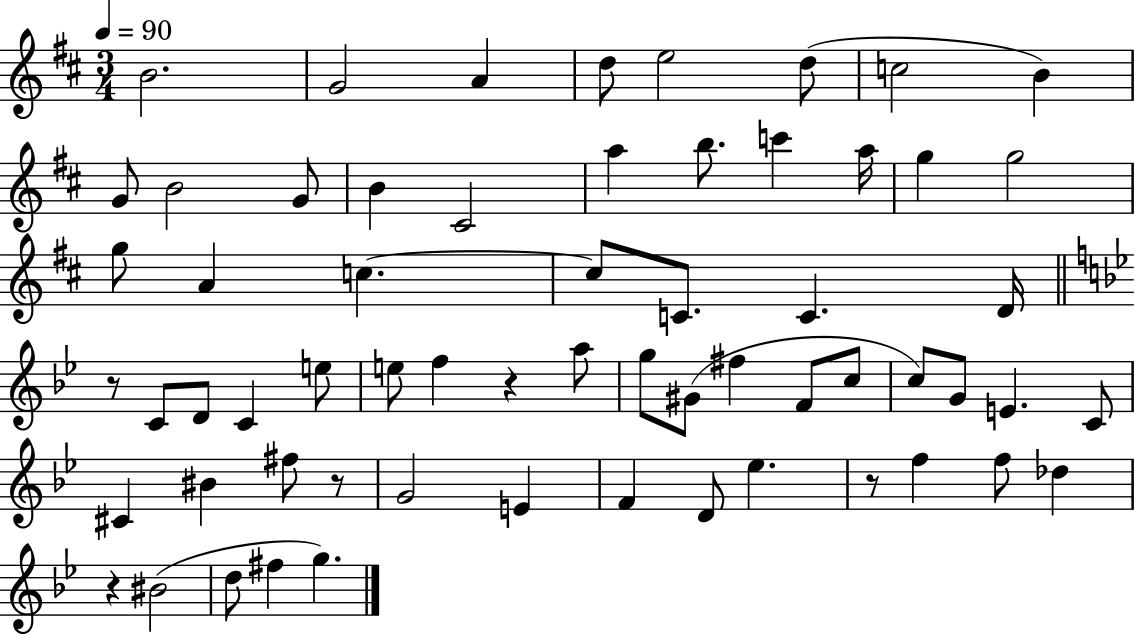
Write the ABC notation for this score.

X:1
T:
M:3/4
L:1/8
Q:1/4=90
K:D
B6 | G4 A2 | d e4 (d | =c4 B2) |
G B4 G | B2 C4 | a2 b3/2 =c'2 a/2 | g2 g4 |
g A2 =c3- | =c =C3/2 =C3 D/2 ||
K:Gm
z C D C2 =e | =e f2 z2 a | g (^G ^f2 =F c | c) G =E3 C |
^C2 ^B2 ^f z | G4 =E2 | F2 D e3 | z f2 f _d2 |
z2 (^B4 | d ^f2 g3) |]